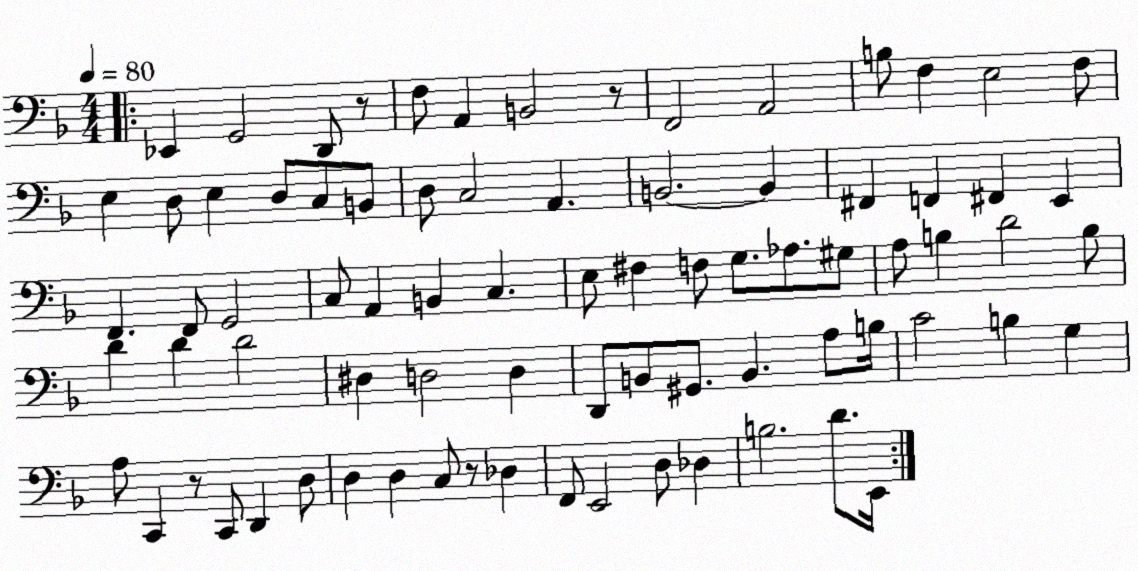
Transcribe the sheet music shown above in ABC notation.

X:1
T:
M:4/4
L:1/8
Q:1/4=80
K:F clef=bass
|: _E,,2 G,,4 D,, z | F, A,,2 =B,,4 z | F,,4 A,,4 | =B, F,2 E,4 F, |
E,2 D, E,2 D, C, =B,, | D, C,4 A,,3 | =B,,6- =B,,2 | ^F,,2 =F,,2 ^F,,2 E,,2 |
F,,3 F,, G,,4 | C, A,,2 =B,,2 C,3 | E, ^F,2 =F, G,3/2 _A,3/2 ^G, | A, =B,2 D4 =B, |
D2 D2 D4 | ^D,2 =D,4 =D,2 | D,, =B,, ^G,,3/2 =B,,3 A, =B,/2 | C4 =B,2 G,2 |
A, C,,2 z C,, D,,2 D, | D,2 D,2 C, z _D,2 | F,, E,,4 D, _D,2 | =B,6 D3/2 E,,/2 :|